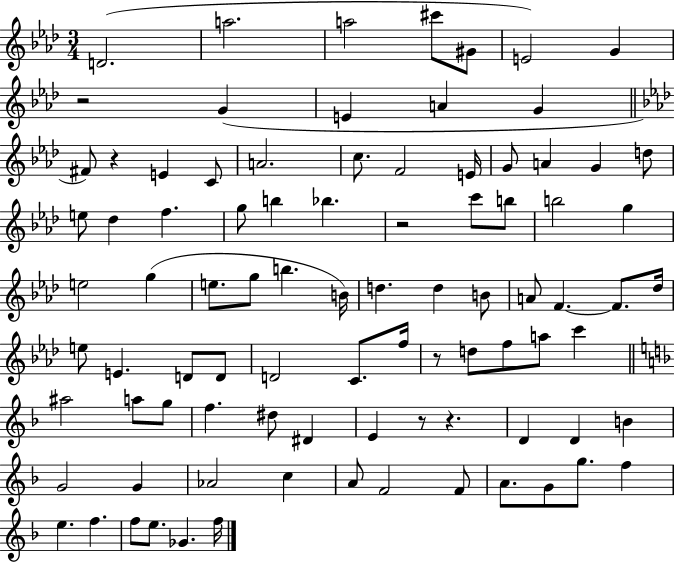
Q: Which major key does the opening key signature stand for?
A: Ab major